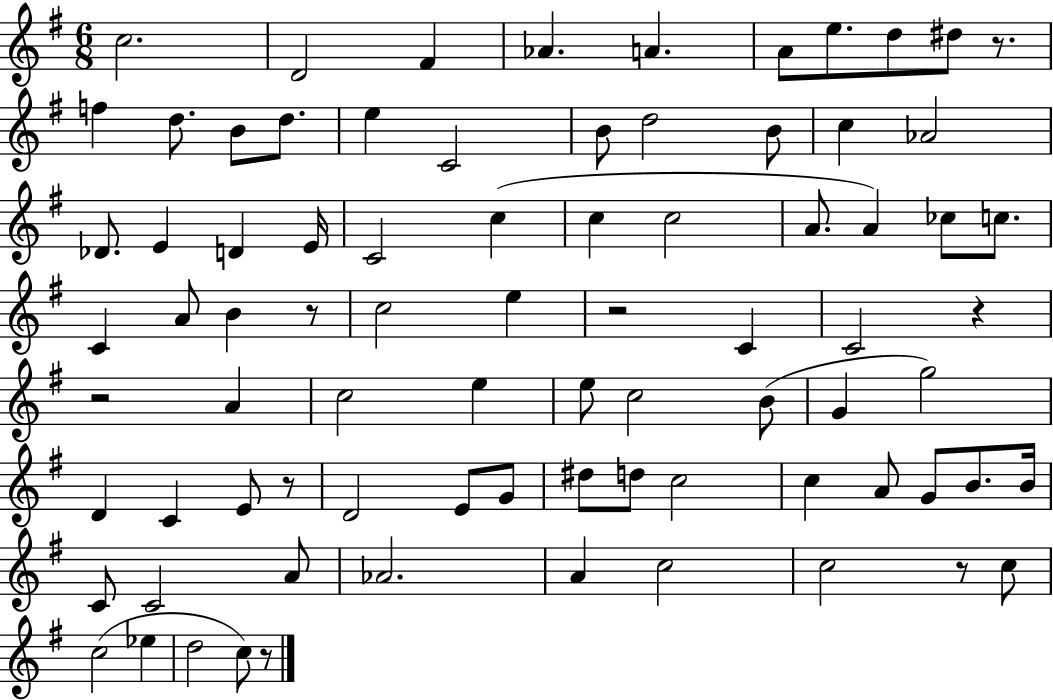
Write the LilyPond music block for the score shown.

{
  \clef treble
  \numericTimeSignature
  \time 6/8
  \key g \major
  c''2. | d'2 fis'4 | aes'4. a'4. | a'8 e''8. d''8 dis''8 r8. | \break f''4 d''8. b'8 d''8. | e''4 c'2 | b'8 d''2 b'8 | c''4 aes'2 | \break des'8. e'4 d'4 e'16 | c'2 c''4( | c''4 c''2 | a'8. a'4) ces''8 c''8. | \break c'4 a'8 b'4 r8 | c''2 e''4 | r2 c'4 | c'2 r4 | \break r2 a'4 | c''2 e''4 | e''8 c''2 b'8( | g'4 g''2) | \break d'4 c'4 e'8 r8 | d'2 e'8 g'8 | dis''8 d''8 c''2 | c''4 a'8 g'8 b'8. b'16 | \break c'8 c'2 a'8 | aes'2. | a'4 c''2 | c''2 r8 c''8 | \break c''2( ees''4 | d''2 c''8) r8 | \bar "|."
}